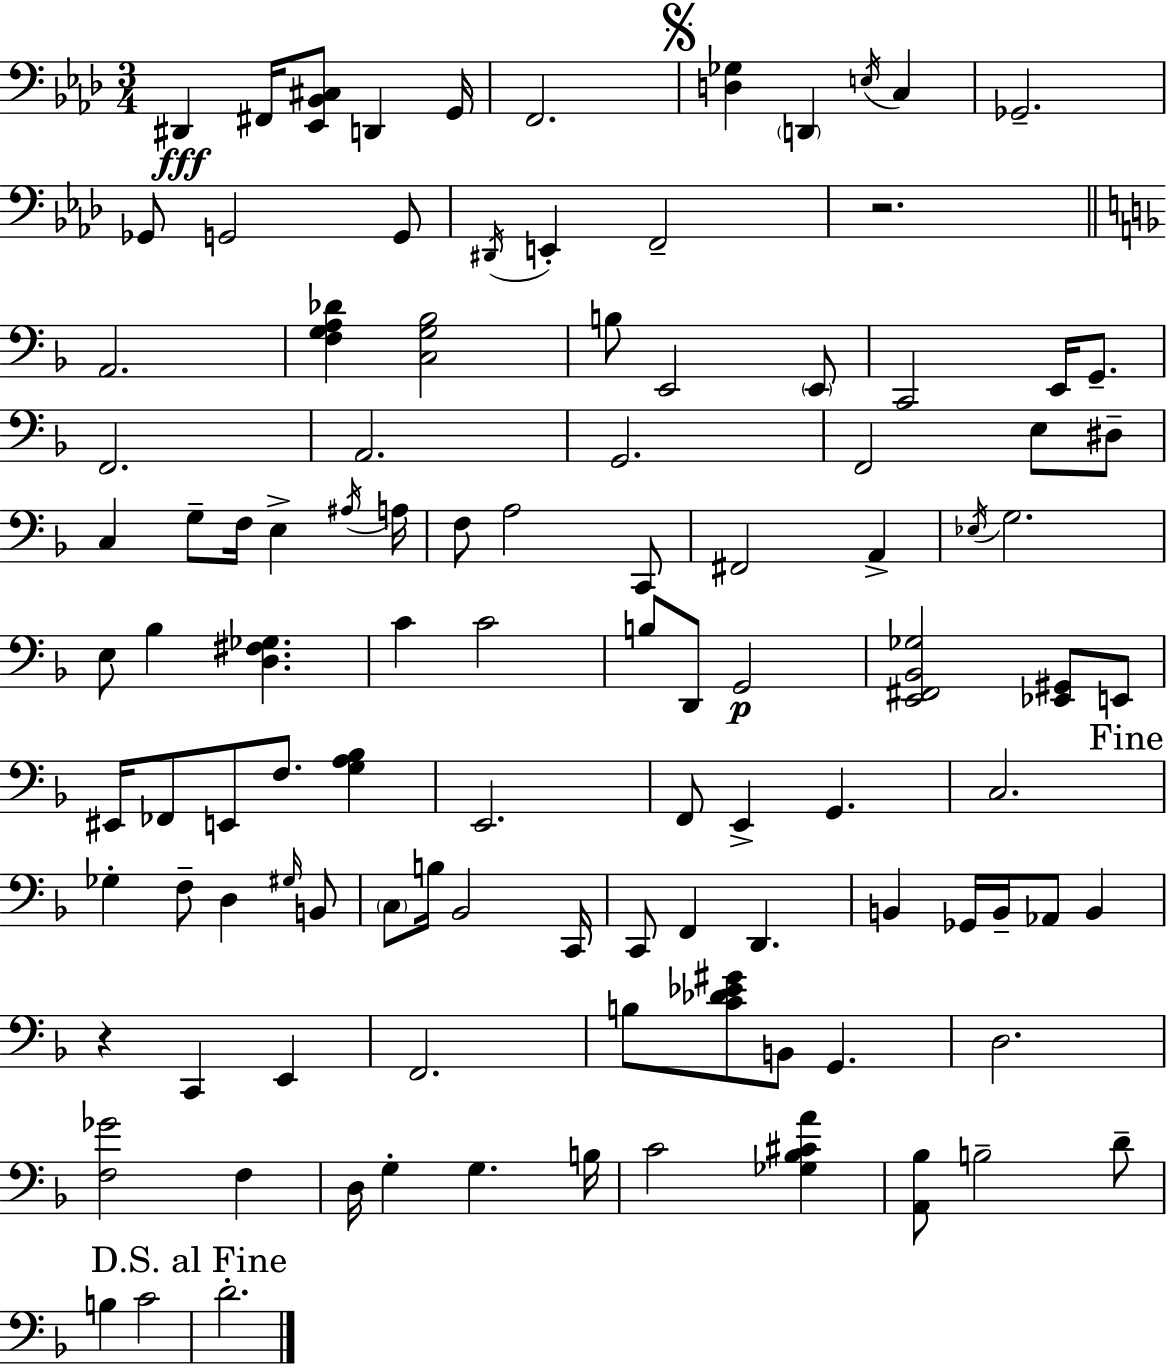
{
  \clef bass
  \numericTimeSignature
  \time 3/4
  \key aes \major
  dis,4\fff fis,16 <ees, bes, cis>8 d,4 g,16 | f,2. | \mark \markup { \musicglyph "scripts.segno" } <d ges>4 \parenthesize d,4 \acciaccatura { e16 } c4 | ges,2.-- | \break ges,8 g,2 g,8 | \acciaccatura { dis,16 } e,4-. f,2-- | r2. | \bar "||" \break \key f \major a,2. | <f g a des'>4 <c g bes>2 | b8 e,2 \parenthesize e,8 | c,2 e,16 g,8.-- | \break f,2. | a,2. | g,2. | f,2 e8 dis8-- | \break c4 g8-- f16 e4-> \acciaccatura { ais16 } a16 | f8 a2 c,8 | fis,2 a,4-> | \acciaccatura { ees16 } g2. | \break e8 bes4 <d fis ges>4. | c'4 c'2 | b8 d,8 g,2\p | <e, fis, bes, ges>2 <ees, gis,>8 e,8 | \break eis,16 fes,8 e,8 f8. <g a bes>4 | e,2. | f,8 e,4-> g,4. | c2. | \break \once \override Score.RehearsalMark.break-visibility = #begin-of-line-invisible \once \override Score.RehearsalMark.self-alignment-X = #RIGHT \mark "Fine" ges4-. f8-- d4 \grace { gis16 } b,8 | \parenthesize c8 b16 bes,2 c,16 | c,8 f,4 d,4. | b,4 ges,16 b,16-- aes,8 b,4 | \break r4 c,4 e,4 | f,2. | b8 <c' des' ees' gis'>8 b,8 g,4. | d2. | \break <f ges'>2 f4 | d16 g4-. g4. b16 | c'2 <ges bes cis' a'>4 | <a, bes>8 b2-- d'8-- | \break b4 c'2 | d'2.-. | \once \override Score.RehearsalMark.break-visibility = #begin-of-line-invisible \once \override Score.RehearsalMark.self-alignment-X = #RIGHT \mark "D.S. al Fine" \bar "|."
}